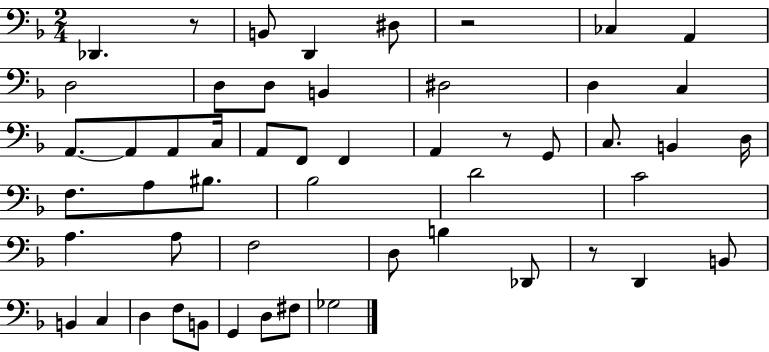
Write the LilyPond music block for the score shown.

{
  \clef bass
  \numericTimeSignature
  \time 2/4
  \key f \major
  des,4. r8 | b,8 d,4 dis8 | r2 | ces4 a,4 | \break d2 | d8 d8 b,4 | dis2 | d4 c4 | \break a,8.~ a,8 a,8 c16 | a,8 f,8 f,4 | a,4 r8 g,8 | c8. b,4 d16 | \break f8. a8 bis8. | bes2 | d'2 | c'2 | \break a4. a8 | f2 | d8 b4 des,8 | r8 d,4 b,8 | \break b,4 c4 | d4 f8 b,8 | g,4 d8 fis8 | ges2 | \break \bar "|."
}